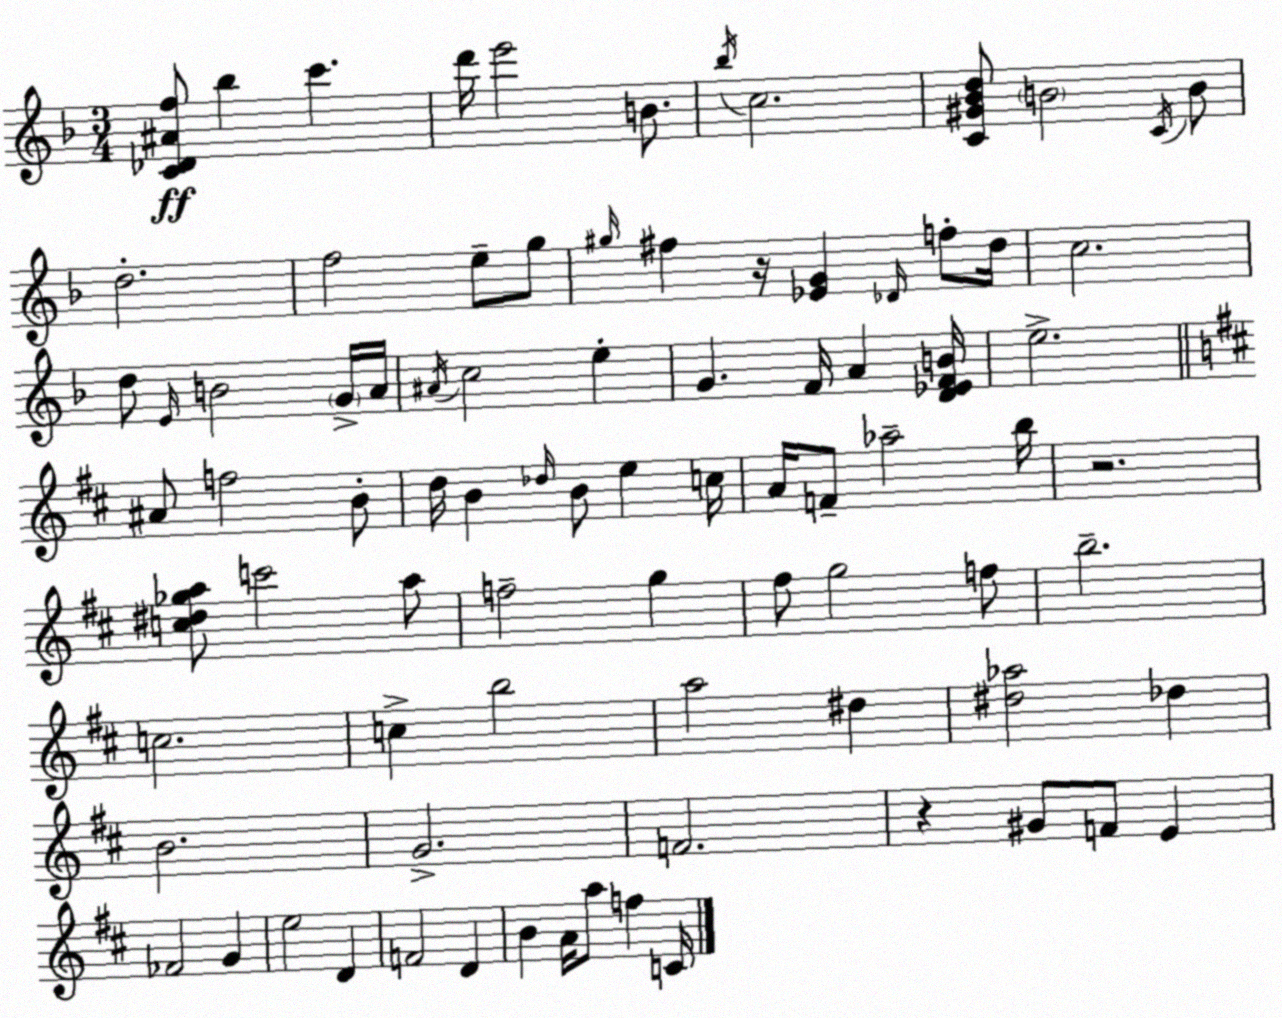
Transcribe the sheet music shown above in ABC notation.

X:1
T:
M:3/4
L:1/8
K:Dm
!ff![C_D^Af] b2 c'3 | d'/2 e'4 =B3/2 | {/b/2} c6 | [C^GBd] =B4 {/C/2} =B |
.d6 | f4 !tenuto!e g | {^g/2} ^f2 z/2 [_E=G]2 {_D/2} .=f =d/2 | c6 |
d {E/2} =B4 !accent!G/2 A/2 | {/^A/2} c4 .e2 | G3 F/2 A2 [D_EF=B]/2 | !accent!e6 ||
K:Bm
^A =f4 .B | d/2 B2 {_d/2} B e2 =c/2 | A/2 !tenuto!=F !tenuto!_a4 b/2 | z6 |
[=c^d_ga] =c'4 a | !tenuto!=f4 g2 | f g4 =f | !tenuto!b6 |
=c6 | !accent!=c2 b4 | a4 ^d2 | [^d_a]4 _d2 |
B6 | !accent!G6 | =F6 | z2 ^G =F E2 |
_F4 G2 | e4 D2 | =F4 D2 | B2 A/2 a =f2 =C/2 |]